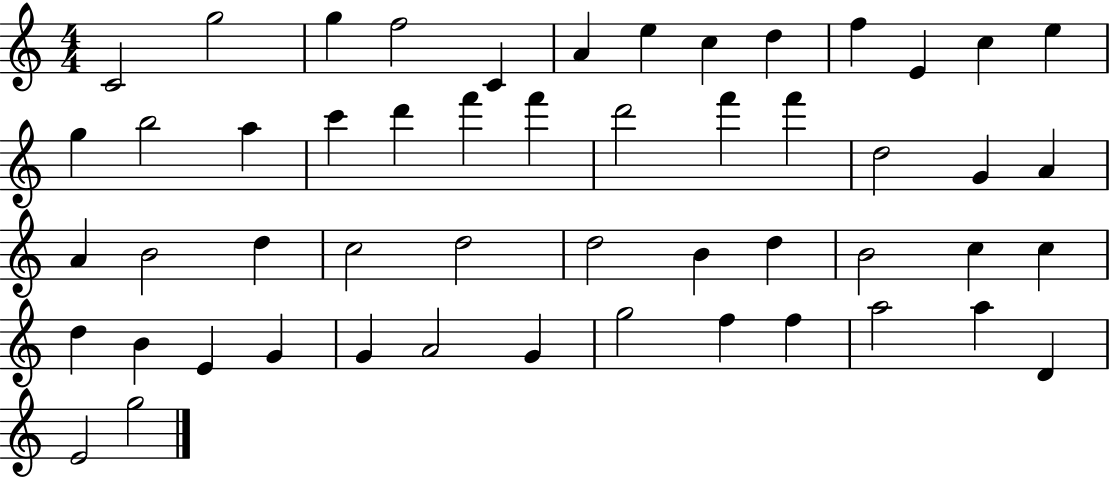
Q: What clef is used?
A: treble